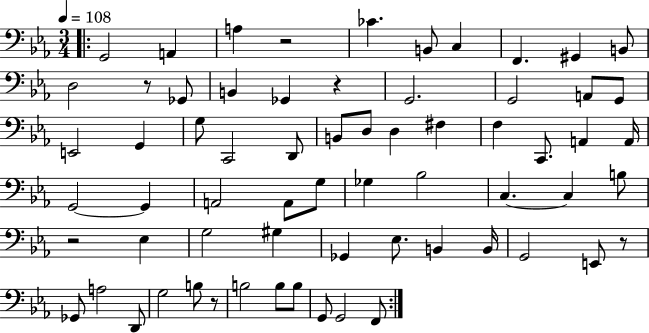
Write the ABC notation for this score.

X:1
T:
M:3/4
L:1/8
Q:1/4=108
K:Eb clef=bass
|: G,,4 =A,,2 | =A,2 z4 | _C3 =B,, =C,2 | F,,3 ^G,,2 =B,, |
D,4 z _G,, | =B,,2 _G,,2 z2 | G,,6 | G,,4 =A,, G,, |
=E,,4 G,,2 | G, C,,4 D,, | =B,, D, D,2 ^F,2 | F,2 C,,3/2 =A,,2 =A,,/2 |
G,,4- G,,2 | =A,,4 =A,, G, | _G,2 B,4 | C,3- C,2 =B, |
z4 E,2 | G,4 ^G,2 | _G,,2 E,3/2 =B,,2 =B,,/2 | G,,4 =E,, z |
_G,, =A,4 D,, | G,4 =B, z | =B,4 =B, =B, | G,, G,,4 F,, :|